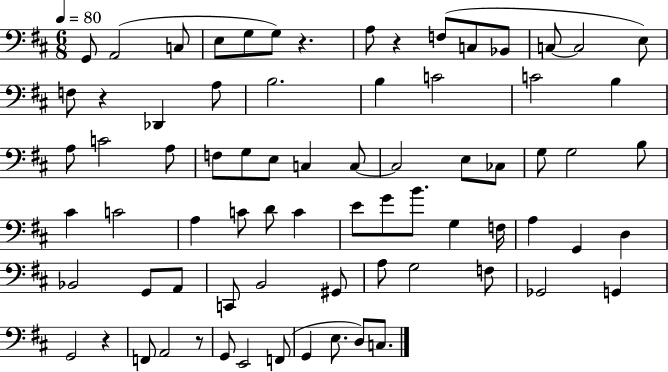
X:1
T:
M:6/8
L:1/8
Q:1/4=80
K:D clef=bass
G,, (A,,4 =C, | E, G, G,) z3 | A, z2 (=F, =C, _B,, | =C,- =C,4 E,) |
=F, z2 _D,,2 A, | B,6 | B,2 =C4 | =C4 B,2 |
A, =C4 A, | =F, G, E, =C,2 =C,- | =C,4 E, _C, | G, G,4 B, |
C2 =C4 | A,2 =C D =C2 | E G B3/2 G,2 =F,/2 | A,2 G,,2 D,2 |
_B,,4 G,, A,, | =C,, B,,4 ^G,, | A, G,4 =F, | _G,,4 =G,,2 |
G,,4 z2 | =F,, A,,4 z | G,, E,,4 (=F,, | G,,2 E,3/2 D,) =C,3/2 |]